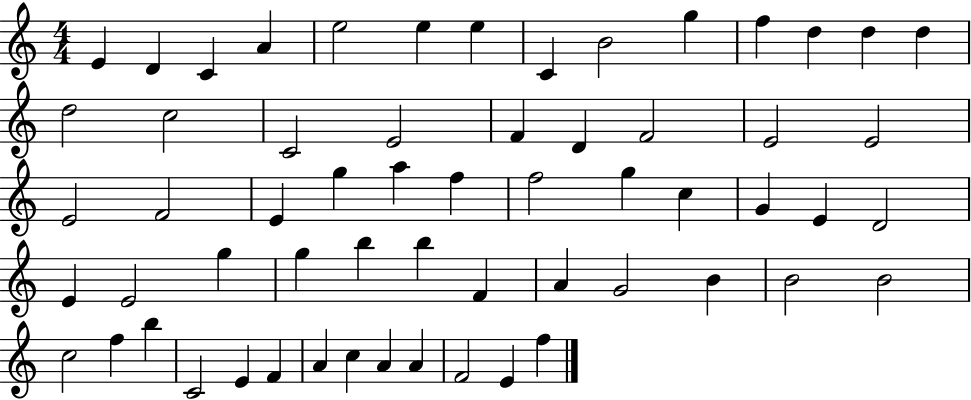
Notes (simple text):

E4/q D4/q C4/q A4/q E5/h E5/q E5/q C4/q B4/h G5/q F5/q D5/q D5/q D5/q D5/h C5/h C4/h E4/h F4/q D4/q F4/h E4/h E4/h E4/h F4/h E4/q G5/q A5/q F5/q F5/h G5/q C5/q G4/q E4/q D4/h E4/q E4/h G5/q G5/q B5/q B5/q F4/q A4/q G4/h B4/q B4/h B4/h C5/h F5/q B5/q C4/h E4/q F4/q A4/q C5/q A4/q A4/q F4/h E4/q F5/q